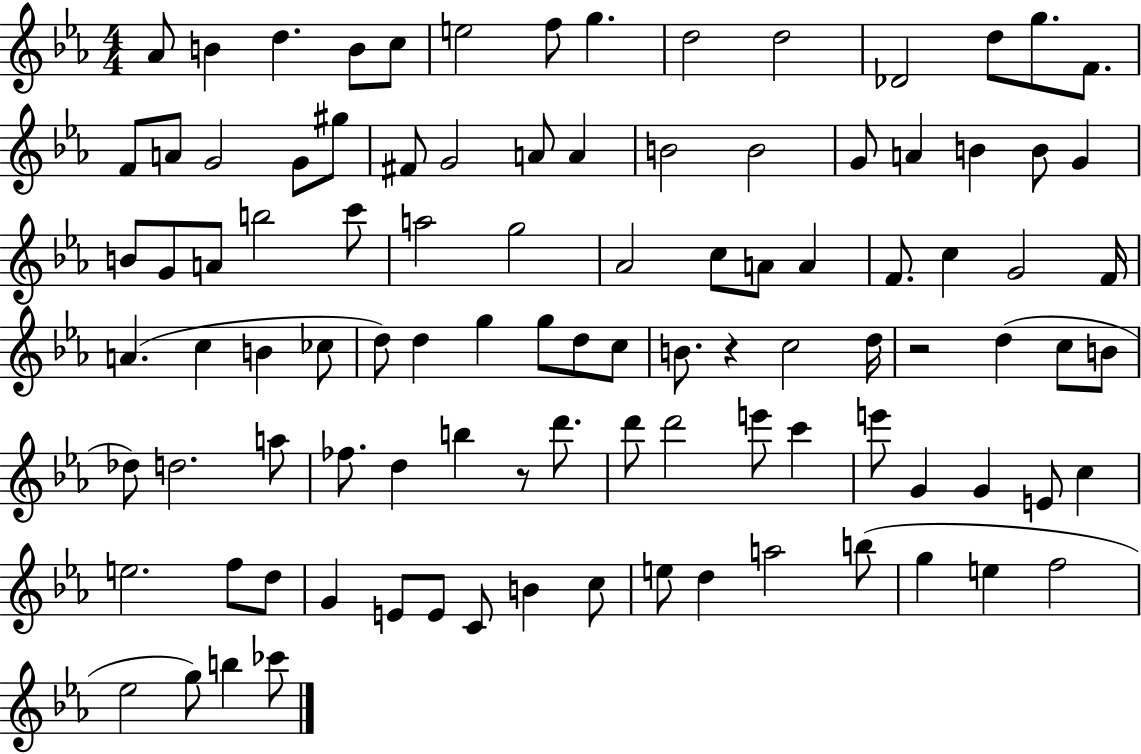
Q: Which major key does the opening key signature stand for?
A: Eb major